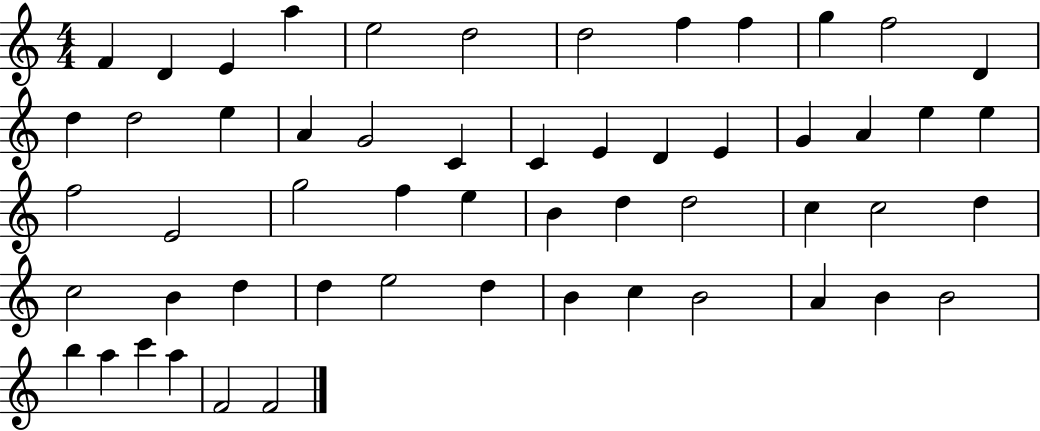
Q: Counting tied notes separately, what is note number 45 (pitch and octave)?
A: C5